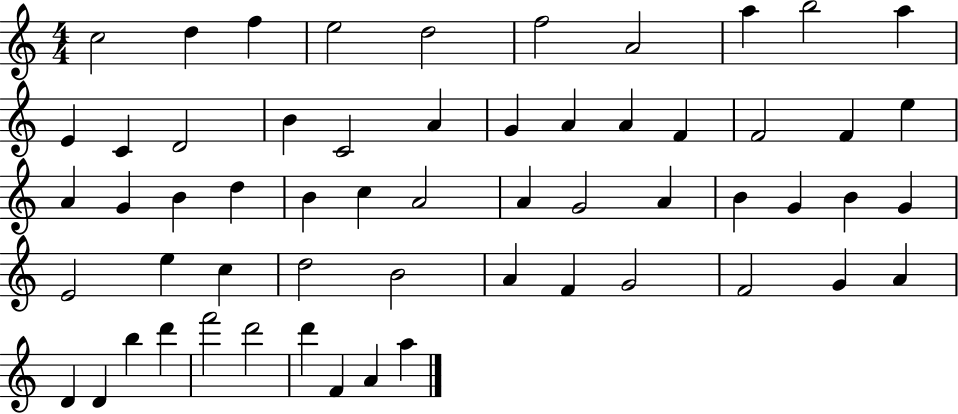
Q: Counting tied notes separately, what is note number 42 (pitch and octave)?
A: B4